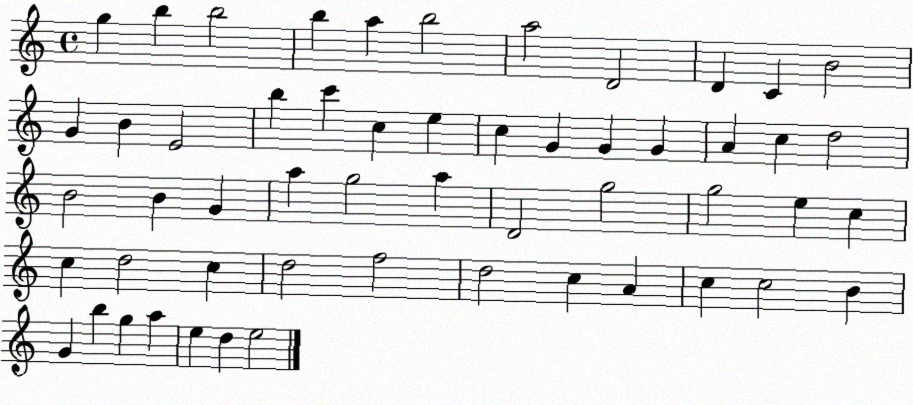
X:1
T:
M:C
L:1/8
K:C
g2 b2 b4 | b2 a2 b4 | a4 D4 | D2 C2 B4 |
G2 B2 E4 | b2 c'2 c2 e2 | c2 G2 G2 G2 | A2 c2 d4 |
B4 B2 G2 | a2 g4 a2 | D4 g4 | g4 e2 c2 |
c2 d4 c2 | d4 f4 | d4 c2 A2 | c2 c4 B2 |
G2 b2 g2 a2 | e2 d2 e4 |]